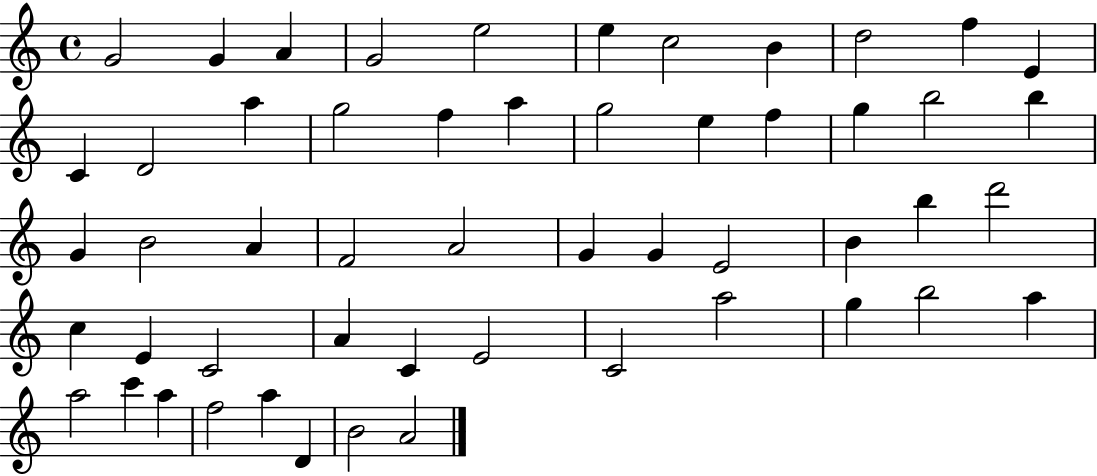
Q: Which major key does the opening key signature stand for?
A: C major